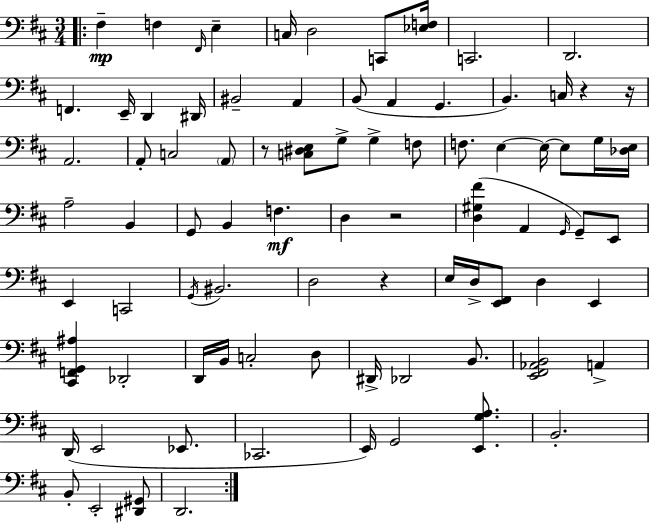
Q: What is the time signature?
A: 3/4